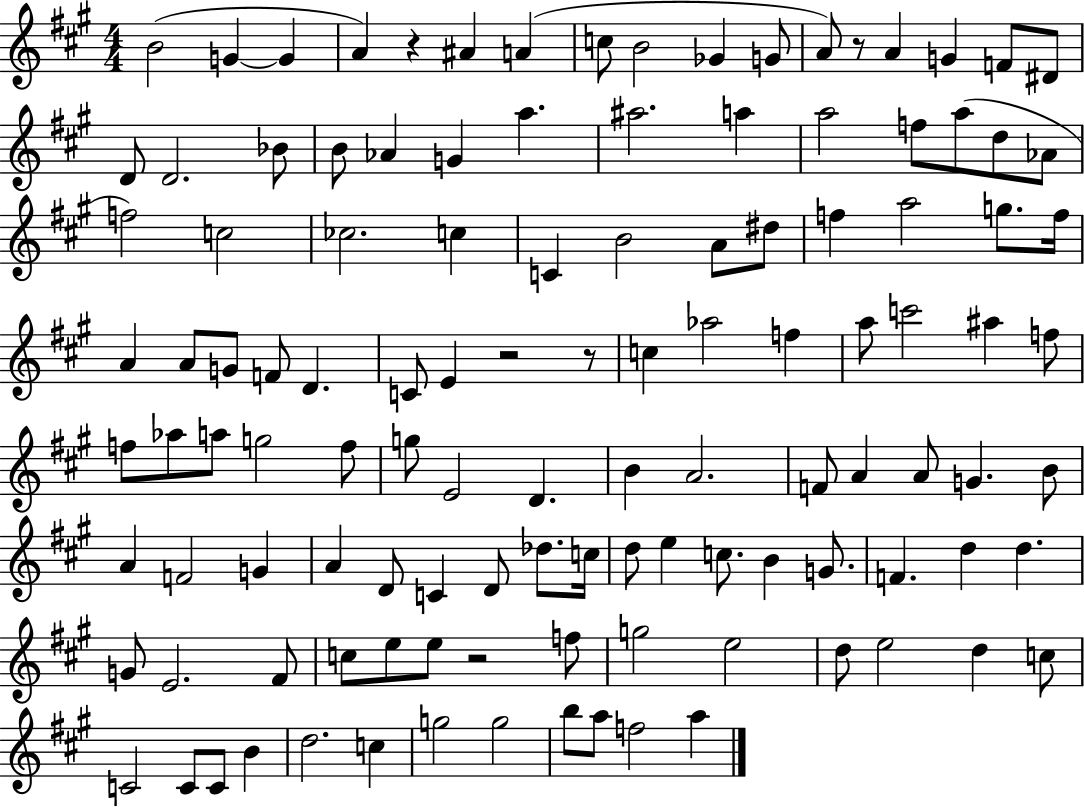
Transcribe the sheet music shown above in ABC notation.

X:1
T:
M:4/4
L:1/8
K:A
(B4 =G2- =G2 | A2) z2 ^A2 (=A2 | =c B4 _G2 =G | A) z A2 =G2 =F ^D |
D D6 _B | B _A2 =G2 =a3 | ^a6 =a2 | a4 =f (a d _A |
=f4) =c4 | _c6 =c2 | =C2 B4 A ^d | =f2 a4 =g3/2 =f/2 |
A2 A =G =F D3 | =C E2 z4 z | =c2 _a4 =f2 | a =c'4 ^a2 =f |
=f _a =a =g4 =f | =g E4 D3 | B2 A6 | =F A2 A =G3 B |
A2 =F4 =G2 | A2 D =C2 D _d3/2 =c/2 | d e2 =c3/2 B2 =G3/2 | =F3 d2 d3 |
=G E6 F | =c e e z4 =f | =g4 e4 | d e4 d2 =c |
=C4 =C =C B2 | d6 =c2 | =g4 =g4 | b a =f4 a2 |]